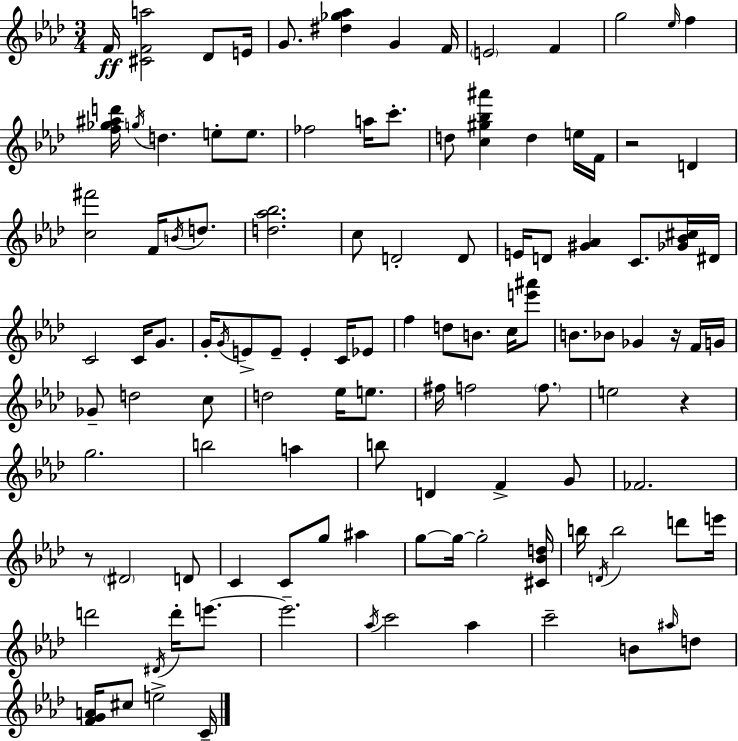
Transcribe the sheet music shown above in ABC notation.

X:1
T:
M:3/4
L:1/8
K:Fm
!ff!F/2 [^CF=a]4 D =E/2 | G3/2 [^d_ga]2 =G2 F/2 | =E4 F2 | g4 {e/2} f2 |
[f_g^a=d']/2 {/=g/2} =d3 .=e =e3/2 | _f4 =a/2 .c'3/2 | =d [c^gb^a']2 =d2 =e/2 F/2 | z4 =D2 |
[c^f']4 =F/2 {/=B/2} =d3/2 | [=dab]6 | c .=D4 =D | =E/2 =D [^GA]2 C3/2 [_GB^c]/2 ^D/2 |
C4 C/2 G3/2 | .G/2 {/G/2} !accent!=E !tenuto!=E .=E2 C/2 _E | f2 =d =B3/2 c/2 [=e'^a'] | =B3/2 _B _G2 z/2 F/2 =G/2 |
!tenuto!_G =d4 c | =d4 e/2 =e3/2 | ^f/2 =f4 =f3/2 | =e4 z2 |
g6 | =b4 =a2 | =b =D2 !accent!F2 G | _F6 |
z ^D4 =D | C2 C g ^a2 | g- g/2- .g4 [^CB=d]/2 | =b/2 {/=D/2} =b4 =d' =e'/2 |
=d'4 {/^D/2} .=d'/2 =e'3/2- | !tenuto!=e'6 | {/a/2} c'4 a2 | !tenuto!c'4 =B {^a/2} =d |
[FG=A]/2 ^c !accent!=e4 !tenuto!=C/2 |]